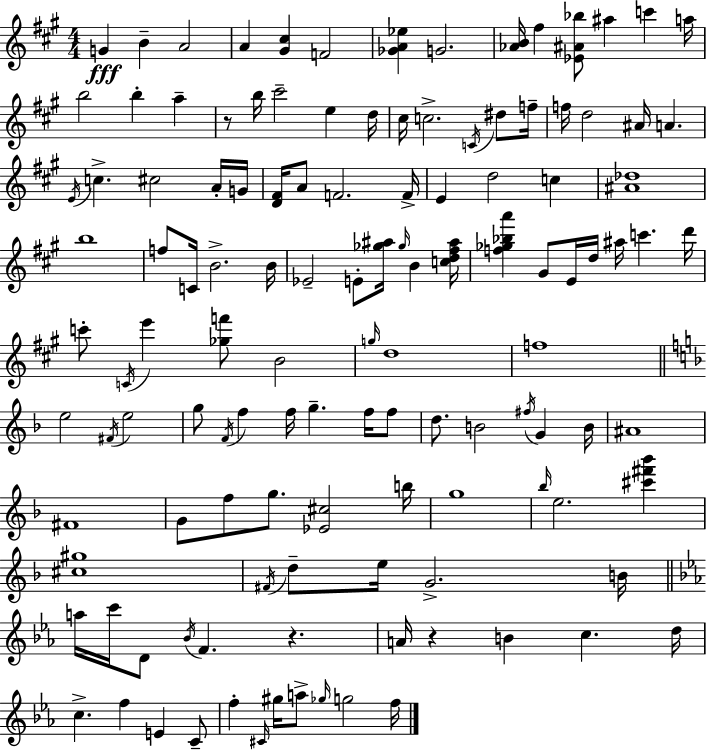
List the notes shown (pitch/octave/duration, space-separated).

G4/q B4/q A4/h A4/q [G#4,C#5]/q F4/h [Gb4,A4,Eb5]/q G4/h. [Ab4,B4]/s F#5/q [Eb4,A#4,Bb5]/e A#5/q C6/q A5/s B5/h B5/q A5/q R/e B5/s C#6/h E5/q D5/s C#5/s C5/h. {C4/s} D#5/e F5/s F5/s D5/h A#4/s A4/q. {E4/s} C5/q. C#5/h A4/s G4/s [D4,F#4]/s A4/e F4/h. F4/s E4/q D5/h C5/q [A#4,Db5]/w B5/w F5/e C4/s B4/h. B4/s Eb4/h E4/e [Gb5,A#5]/s {Gb5/s} B4/q [C5,D5,F#5,A#5]/s [F5,Gb5,Bb5,A6]/q G#4/e E4/s D5/s A#5/s C6/q. D6/s C6/e {C4/s} E6/q [Gb5,F6]/e B4/h {G5/s} D5/w F5/w E5/h {F#4/s} E5/h G5/e {F4/s} F5/q F5/s G5/q. F5/s F5/e D5/e. B4/h {F#5/s} G4/q B4/s A#4/w F#4/w G4/e F5/e G5/e. [Eb4,C#5]/h B5/s G5/w {Bb5/s} E5/h. [C#6,F#6,Bb6]/q [C#5,G#5]/w {F#4/s} D5/e E5/s G4/h. B4/s A5/s C6/s D4/e {Bb4/s} F4/q. R/q. A4/s R/q B4/q C5/q. D5/s C5/q. F5/q E4/q C4/e F5/q {C#4/s} G#5/s A5/e {Gb5/s} G5/h F5/s